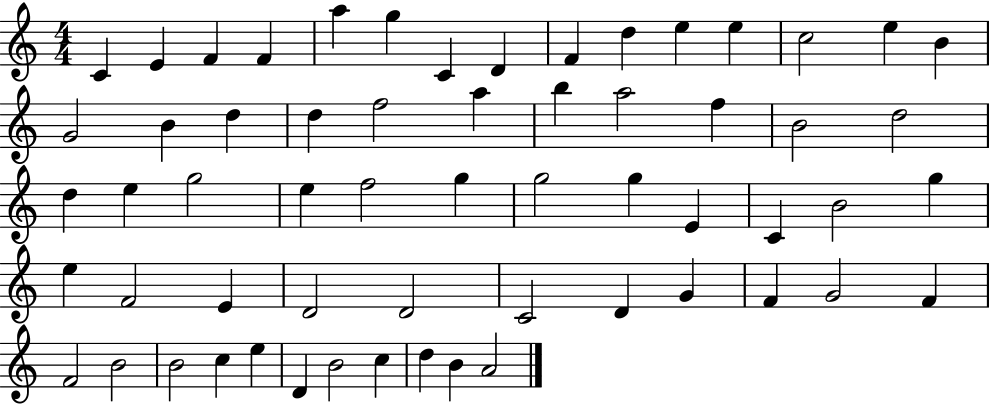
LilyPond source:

{
  \clef treble
  \numericTimeSignature
  \time 4/4
  \key c \major
  c'4 e'4 f'4 f'4 | a''4 g''4 c'4 d'4 | f'4 d''4 e''4 e''4 | c''2 e''4 b'4 | \break g'2 b'4 d''4 | d''4 f''2 a''4 | b''4 a''2 f''4 | b'2 d''2 | \break d''4 e''4 g''2 | e''4 f''2 g''4 | g''2 g''4 e'4 | c'4 b'2 g''4 | \break e''4 f'2 e'4 | d'2 d'2 | c'2 d'4 g'4 | f'4 g'2 f'4 | \break f'2 b'2 | b'2 c''4 e''4 | d'4 b'2 c''4 | d''4 b'4 a'2 | \break \bar "|."
}